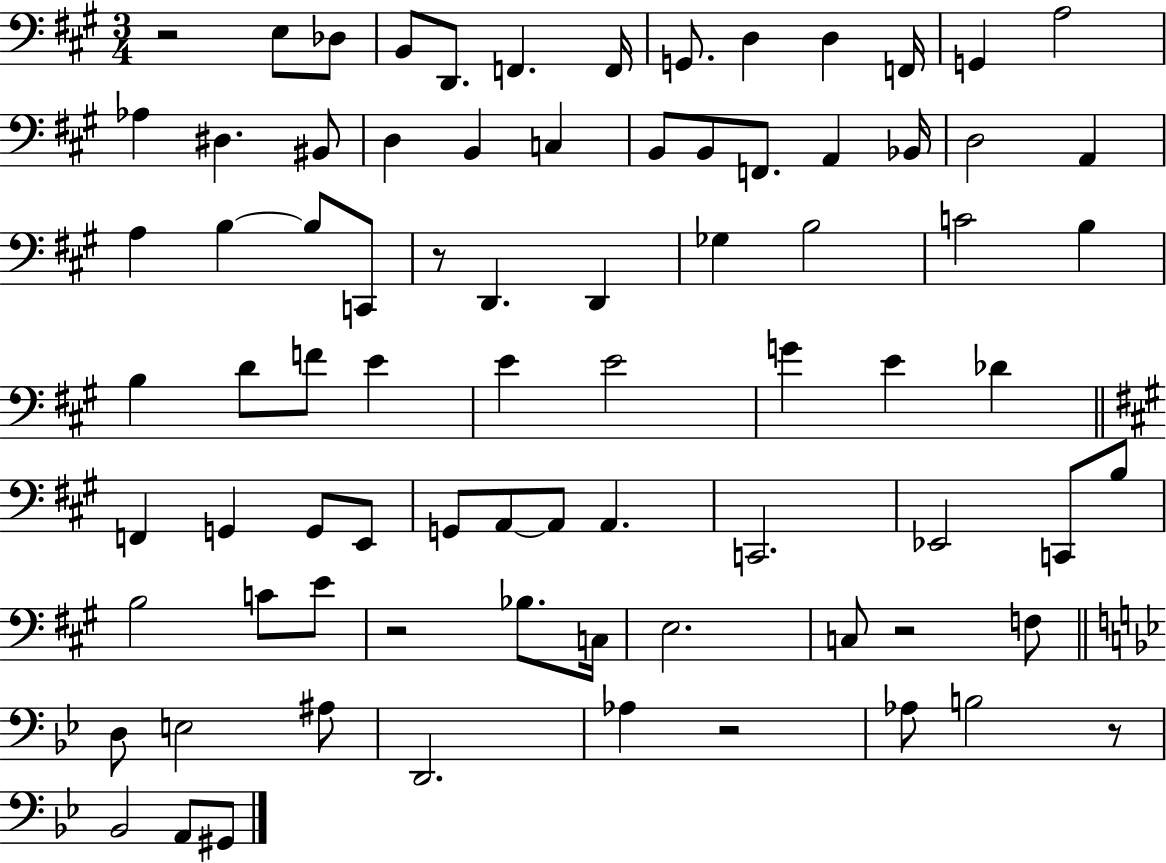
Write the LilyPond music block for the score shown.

{
  \clef bass
  \numericTimeSignature
  \time 3/4
  \key a \major
  r2 e8 des8 | b,8 d,8. f,4. f,16 | g,8. d4 d4 f,16 | g,4 a2 | \break aes4 dis4. bis,8 | d4 b,4 c4 | b,8 b,8 f,8. a,4 bes,16 | d2 a,4 | \break a4 b4~ b8 c,8 | r8 d,4. d,4 | ges4 b2 | c'2 b4 | \break b4 d'8 f'8 e'4 | e'4 e'2 | g'4 e'4 des'4 | \bar "||" \break \key a \major f,4 g,4 g,8 e,8 | g,8 a,8~ a,8 a,4. | c,2. | ees,2 c,8 b8 | \break b2 c'8 e'8 | r2 bes8. c16 | e2. | c8 r2 f8 | \break \bar "||" \break \key bes \major d8 e2 ais8 | d,2. | aes4 r2 | aes8 b2 r8 | \break bes,2 a,8 gis,8 | \bar "|."
}